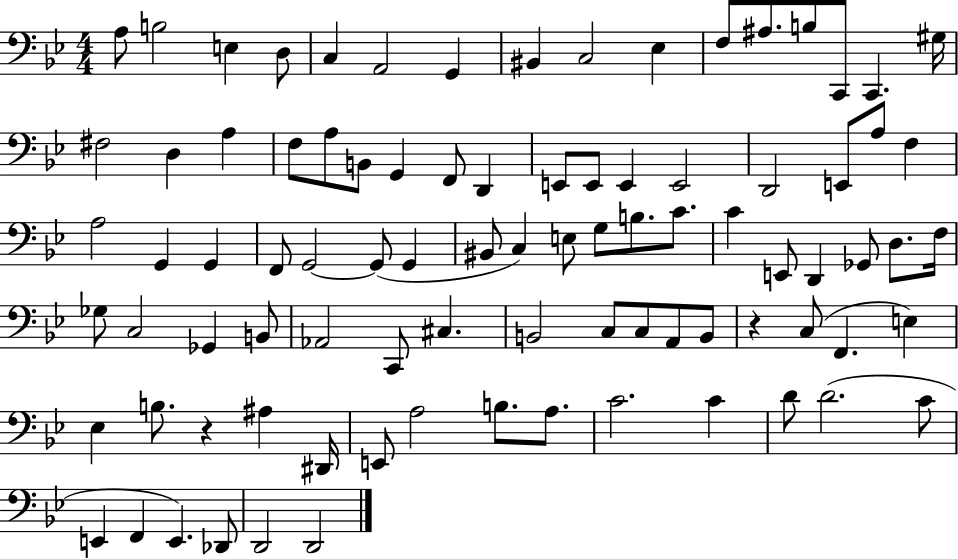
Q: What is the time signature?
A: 4/4